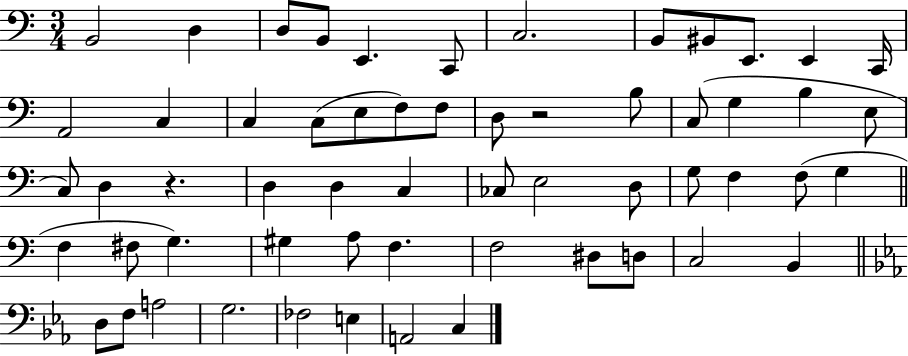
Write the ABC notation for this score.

X:1
T:
M:3/4
L:1/8
K:C clef=bass
B,,4 D,2 | D, B,, E,,3 C,, | C,6 | B,, ^B,, E,,3/2 E,,2 C,,/2 |
A,,4 C,2 | C,2 (C, E, F,) F, | D, z4 B, | (C, G,2 B,2 E, |
C,) D,2 z3 | D,2 D,2 C,2 | _C, E,4 D, | G, F,2 (F, G,2 ||
K:Am clef=bass
F,2 ^F, G,3) | ^G,2 A, F,3 | F,4 ^D, =D, | C,4 B,,2 ||
K:Cm clef=bass
D, F, =A,4 | G,6 | _F,4 =E,2 | =A,,4 C,2 |]